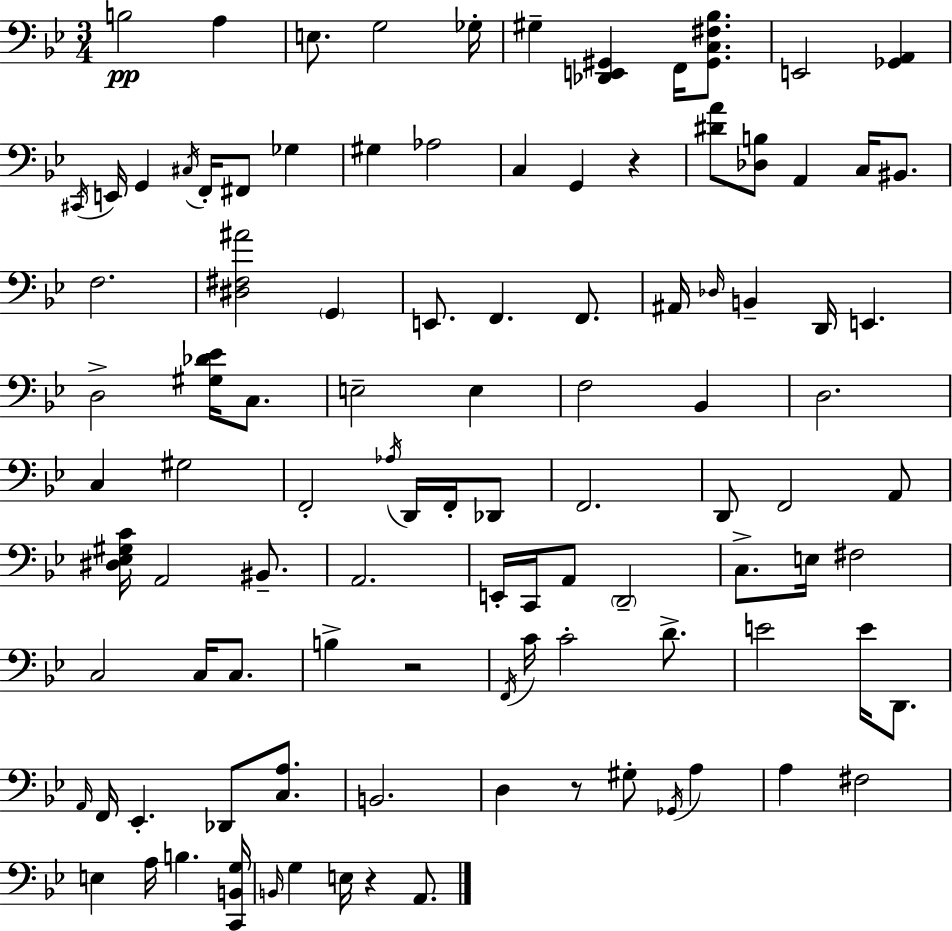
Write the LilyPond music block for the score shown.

{
  \clef bass
  \numericTimeSignature
  \time 3/4
  \key bes \major
  b2\pp a4 | e8. g2 ges16-. | gis4-- <des, e, gis,>4 f,16 <gis, c fis bes>8. | e,2 <ges, a,>4 | \break \acciaccatura { cis,16 } e,16 g,4 \acciaccatura { cis16 } f,16-. fis,8 ges4 | gis4 aes2 | c4 g,4 r4 | <dis' a'>8 <des b>8 a,4 c16 bis,8. | \break f2. | <dis fis ais'>2 \parenthesize g,4 | e,8. f,4. f,8. | ais,16 \grace { des16 } b,4-- d,16 e,4. | \break d2-> <gis des' ees'>16 c8. | e2-- e4 | f2 bes,4 | d2. | \break c4 gis2 | f,2-. \acciaccatura { aes16 } d,16 f,16-. des,8 | f,2. | d,8 f,2 a,8 | \break <dis ees gis c'>16 a,2 bis,8.-- | a,2. | e,16-. c,16 a,8 \parenthesize d,2-- | c8.-> e16 fis2 | \break c2 c16 c8. | b4-> r2 | \acciaccatura { f,16 } c'16 c'2-. d'8.-> | e'2 e'16 d,8. | \break \grace { a,16 } f,16 ees,4.-. des,8 <c a>8. | b,2. | d4 r8 gis8-. \acciaccatura { ges,16 } a4 | a4 fis2 | \break e4 a16 b4. <c, b, g>16 | \grace { b,16 } g4 e16 r4 a,8. | \bar "|."
}